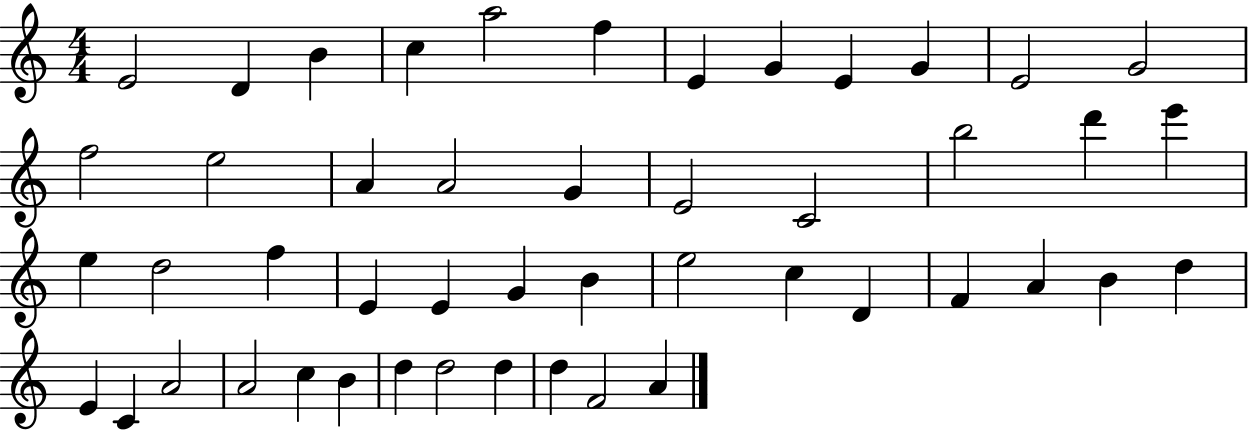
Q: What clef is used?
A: treble